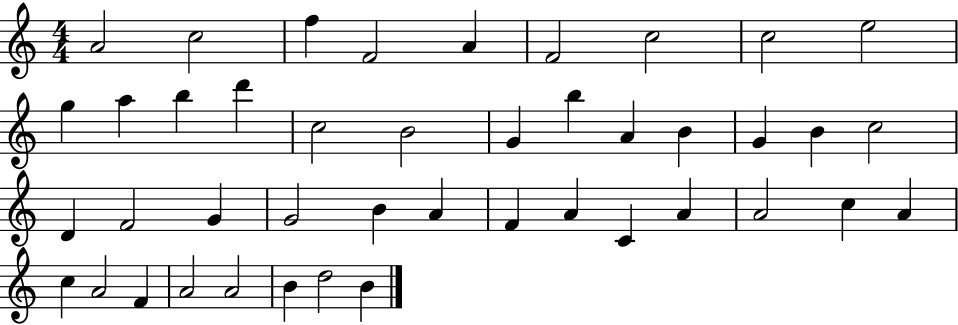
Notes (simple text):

A4/h C5/h F5/q F4/h A4/q F4/h C5/h C5/h E5/h G5/q A5/q B5/q D6/q C5/h B4/h G4/q B5/q A4/q B4/q G4/q B4/q C5/h D4/q F4/h G4/q G4/h B4/q A4/q F4/q A4/q C4/q A4/q A4/h C5/q A4/q C5/q A4/h F4/q A4/h A4/h B4/q D5/h B4/q